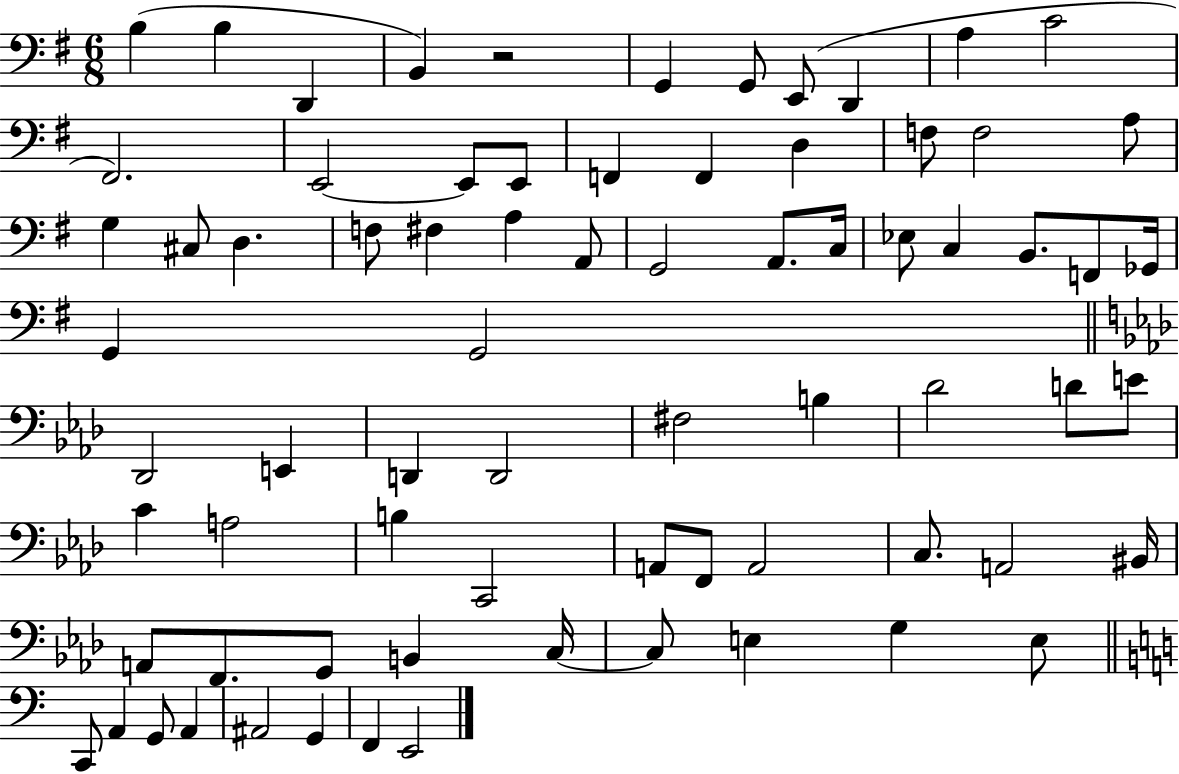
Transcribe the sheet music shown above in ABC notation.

X:1
T:
M:6/8
L:1/8
K:G clef=bass
(B,2 B,2 D,,2 | B,,2) z4 | G,,2 G,, (E,, D,,2 | A,2 C4 |
F,,6) | E,,4- E,, E,, | =F,,2 =F,,2 D,2 | =F, =F,4 A, |
G,2 ^C, D,3 | =F, ^F,2 A,2 A,, | G,,4 A,,3/2 C,/2 | _E, C,2 B,,3/2 =F,, _G,,/2 |
G,,2 G,,4 ||
K:Fm clef=bass
D,,4 =E,,2 | =D,,2 =D,,4 | ^F,4 =B,2 | D4 =D =E |
C2 =A,4 | =B,2 C,,4 | =A,, F,, =A,,4 | C,3/2 =A,,4 ^B,,/2 |
=A,, F,,3/2 G,, =B,,2 C,/2- | C, =E,2 G,2 =E, ||
K:C clef=bass
C,, A,,2 G,, A,,2 | ^A,,4 G,,2 | F,,2 E,,4 |]